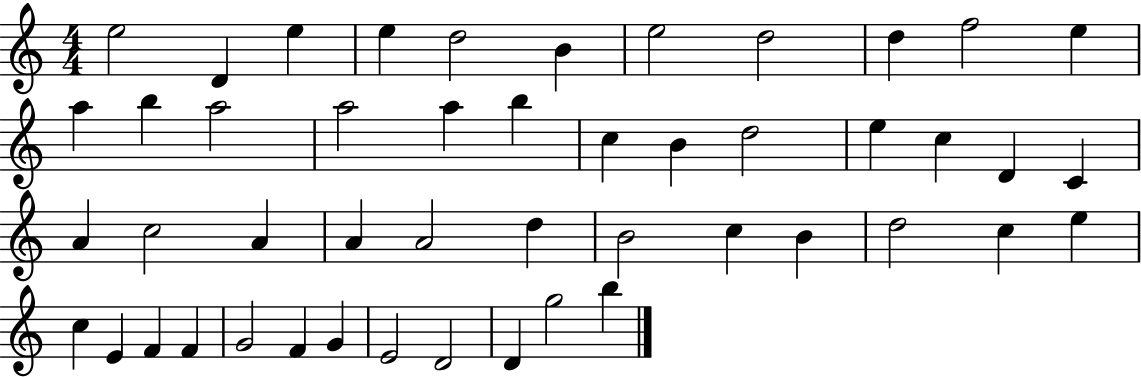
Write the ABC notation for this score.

X:1
T:
M:4/4
L:1/8
K:C
e4 D2 e2 | e2 d4 B2 | e4 d4 | d2 f4 e2 |
a2 b2 a4 | a4 a2 b2 | c2 B2 d4 | e2 c2 D2 C2 |
A2 c4 A2 | A2 A4 d2 | B4 c2 B2 | d4 c2 e2 |
c2 E2 F2 F2 | G4 F2 G2 | E4 D4 | D2 g4 b2 |]